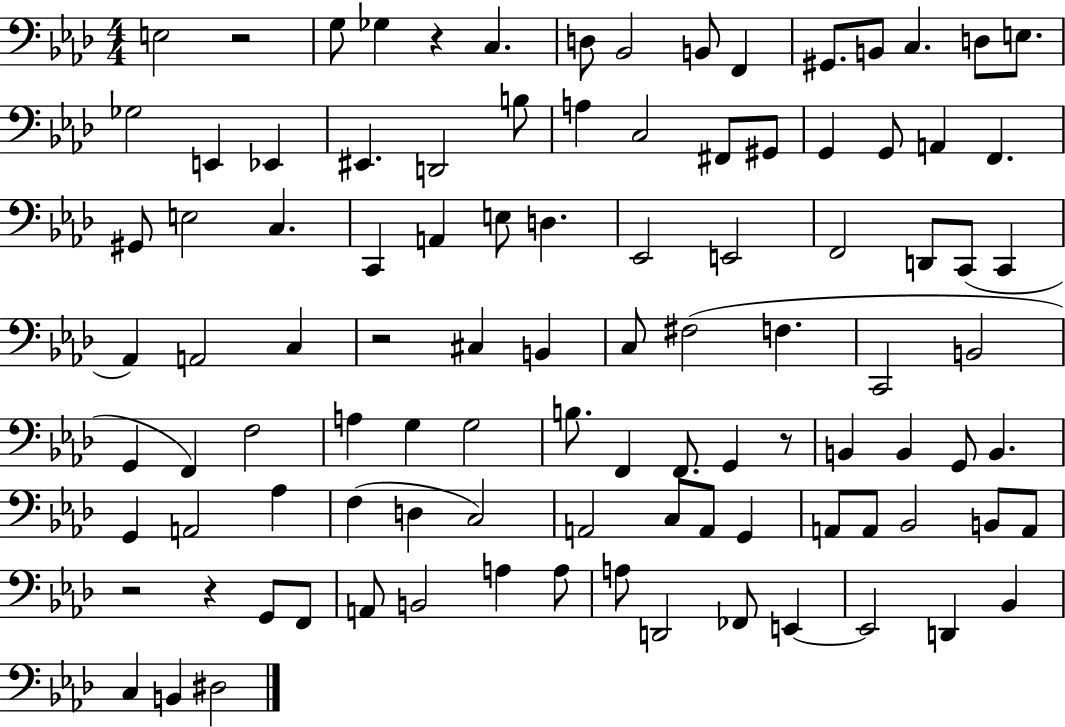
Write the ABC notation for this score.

X:1
T:
M:4/4
L:1/8
K:Ab clef=bass
=E,4 z4 | G, _G,2 z2 C,3 | =D, B,,4 =B,, F,,2 | ^G,,3/2 =B,, C,3 =D, =E,3/2 |
_G,4 =E,,2 _E,,2 | ^E,,3 =D,,4 =B, | =A,2 C,4 ^F,, ^G,, | G,,2 G,, =A,,2 F,,3 |
^G,, =E,4 C,3 | C,,2 =A,,2 =E, =D,3 | E,,4 =E,,4 | F,,4 =D,, (C,, C,,2 |
A,,2) =A,,4 C,2 | z4 ^C,2 =B,,2 | C, (^F,4 =F,3 | C,,4 =B,,4 |
G,,2 F,,2) F,4 | =A,2 G,2 G,4 | =B,3/2 F,,2 F,,3/2 G,,2 z | =B,,2 =B,,2 G,, =B,,3 |
G,,2 =A,,4 _A,2 | (F,2 =D,2 C,4) | =A,,4 C, =A,, G,,2 | =A,, =A,, B,,4 =B,, =A,, |
z4 z2 G,, F,, | =A,, =B,,4 =A,2 =A, | =A, =D,,4 _F,, =E,,2- | =E,,4 =D,,2 B,,2 |
C,2 =B,,2 ^D,4 |]